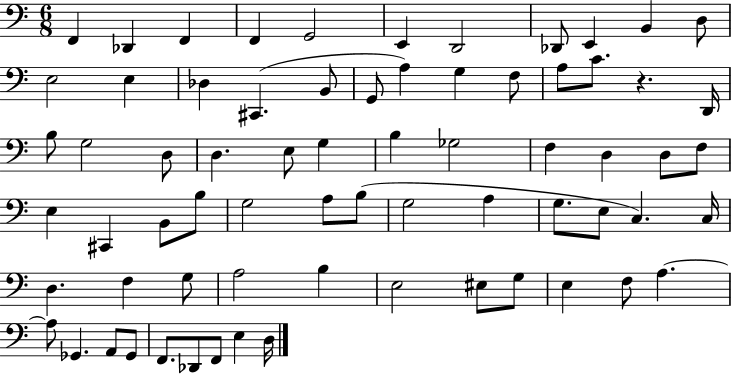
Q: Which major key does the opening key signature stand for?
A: C major